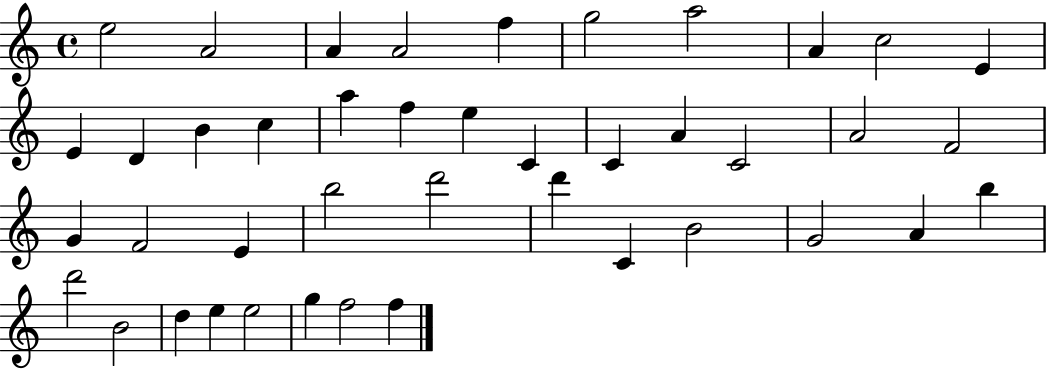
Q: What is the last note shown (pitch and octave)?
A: F5